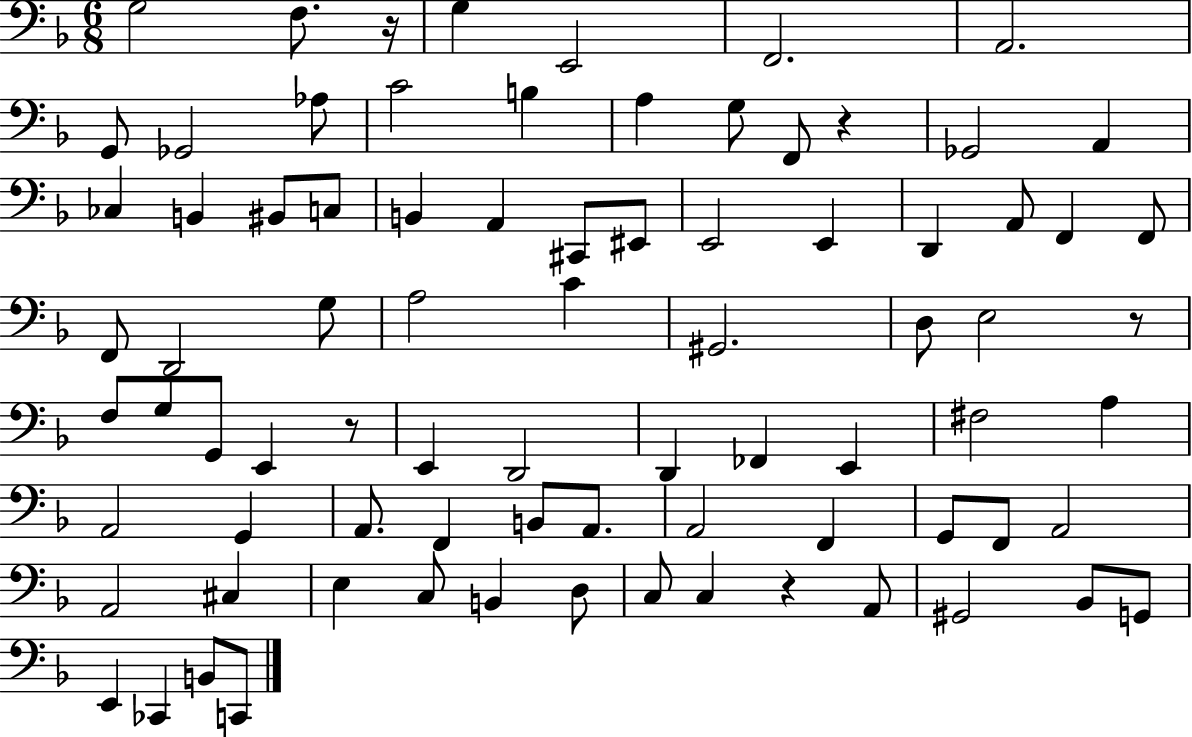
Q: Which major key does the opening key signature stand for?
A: F major